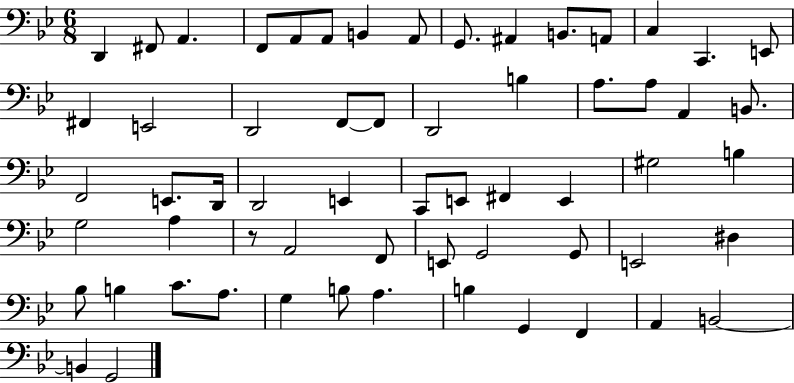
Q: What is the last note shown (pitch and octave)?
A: G2